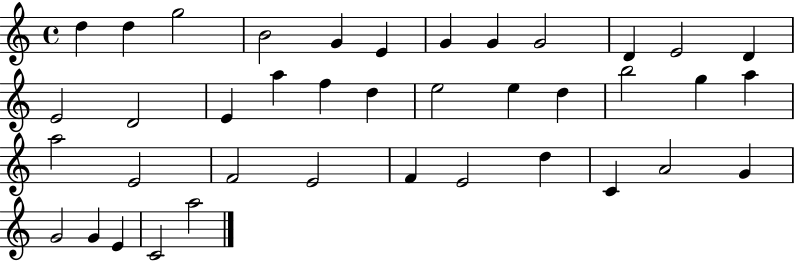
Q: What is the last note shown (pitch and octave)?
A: A5